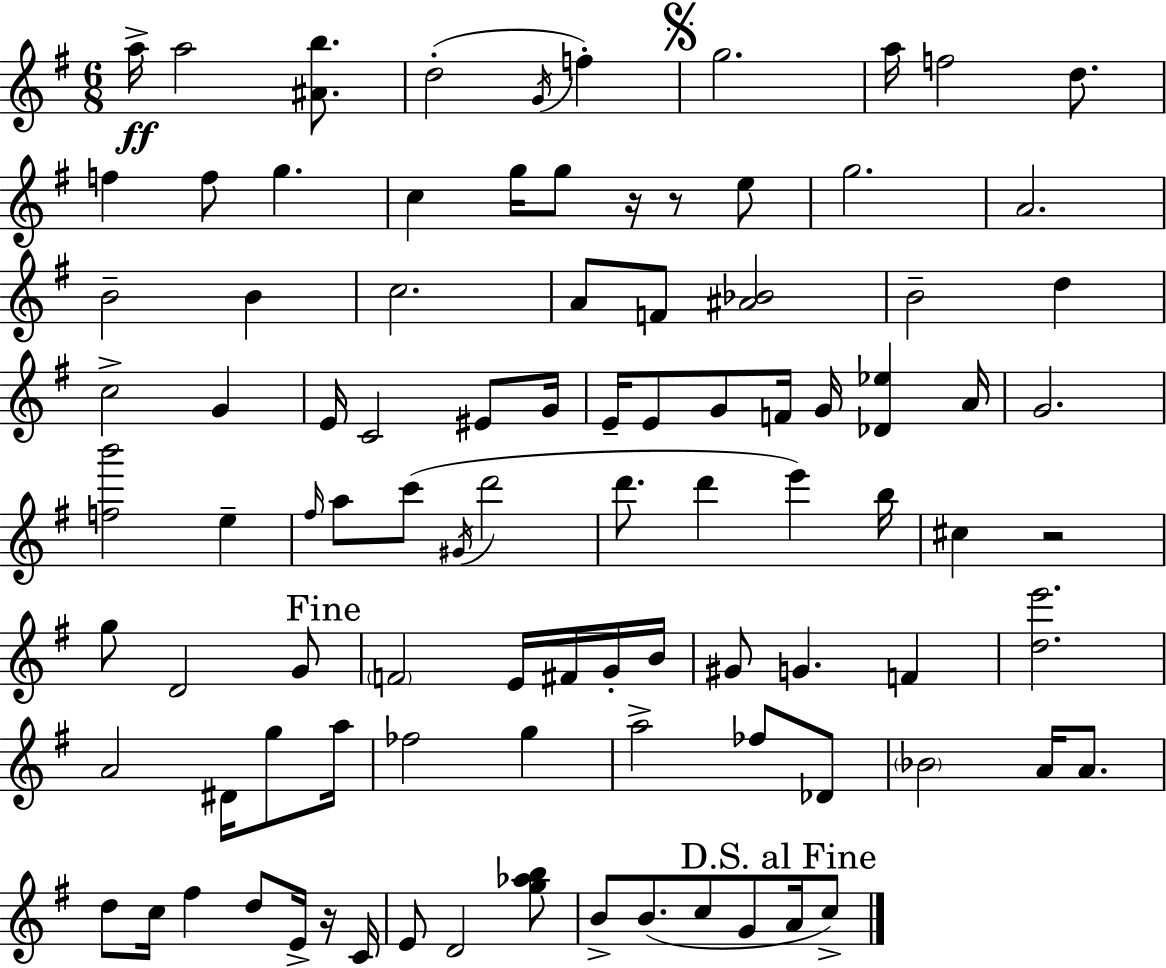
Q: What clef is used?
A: treble